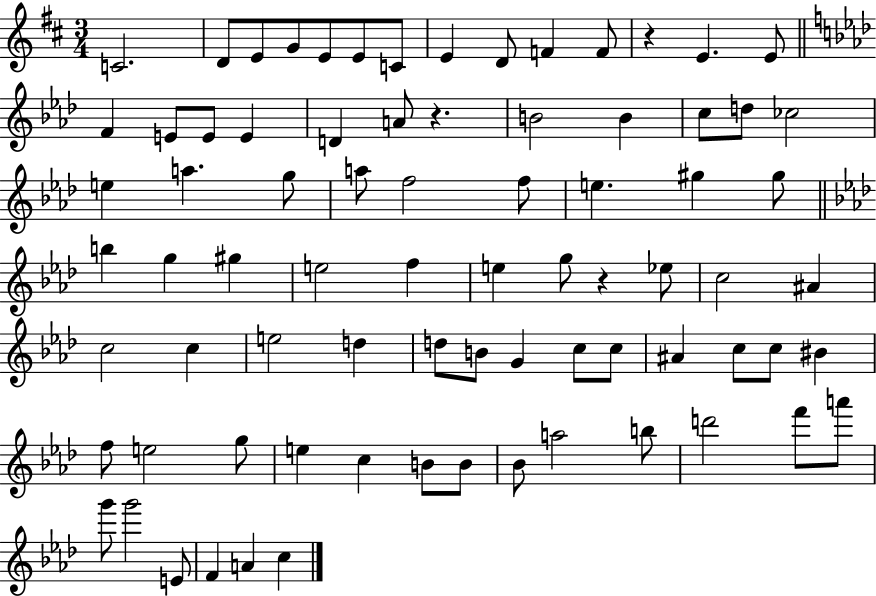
X:1
T:
M:3/4
L:1/8
K:D
=C6 | D E G E E =C | E2 D =F2 =F | z2 E3 E ||
K:Ab
F2 =E =E =E2 | =D2 =A z3 | =B4 =B2 | c =d _c4 |
=e2 =a3 g | =a f4 f | =e3 ^g2 ^g ||
K:Ab
=b2 g2 ^g2 | =e4 f2 | =e2 g z2 _e | c4 ^A2 |
c4 c2 | =e4 =d2 | =d =B G2 c c | ^A2 c c ^B2 |
f =e4 g | =e2 c2 =B =B | B =a4 =b | =d'4 f' =a' |
g' g'4 =E | F2 =A2 c2 |]